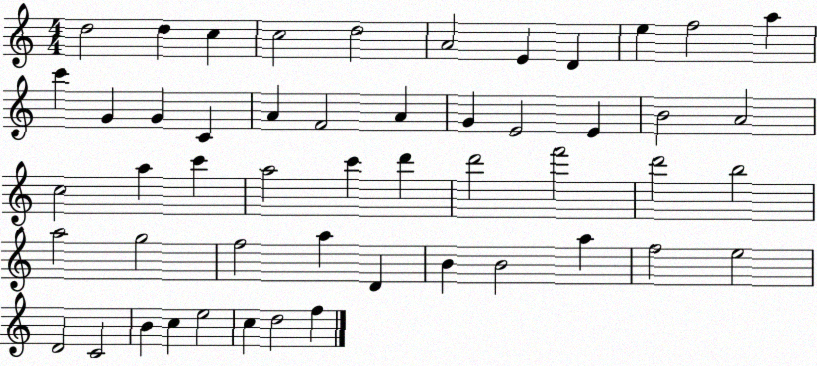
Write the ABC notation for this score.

X:1
T:
M:4/4
L:1/8
K:C
d4 d2 c2 | c4 d4 | A4 E2 D2 | e2 f4 a2 |
c'2 G2 G2 C2 | A2 F4 A2 | G2 E4 E2 | B4 A4 |
c4 a2 c'2 | a4 c'2 d'2 | d'4 f'4 | d'4 b4 |
a4 g4 | f4 a2 D2 | B2 B4 a2 | f4 e4 |
D4 C4 | B2 c2 e4 | c2 d4 f2 |]